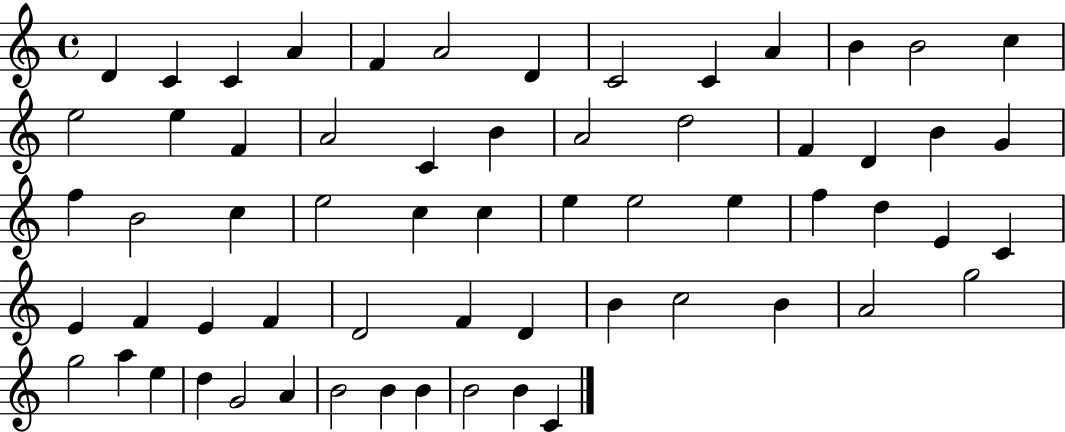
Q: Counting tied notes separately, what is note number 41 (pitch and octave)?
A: E4